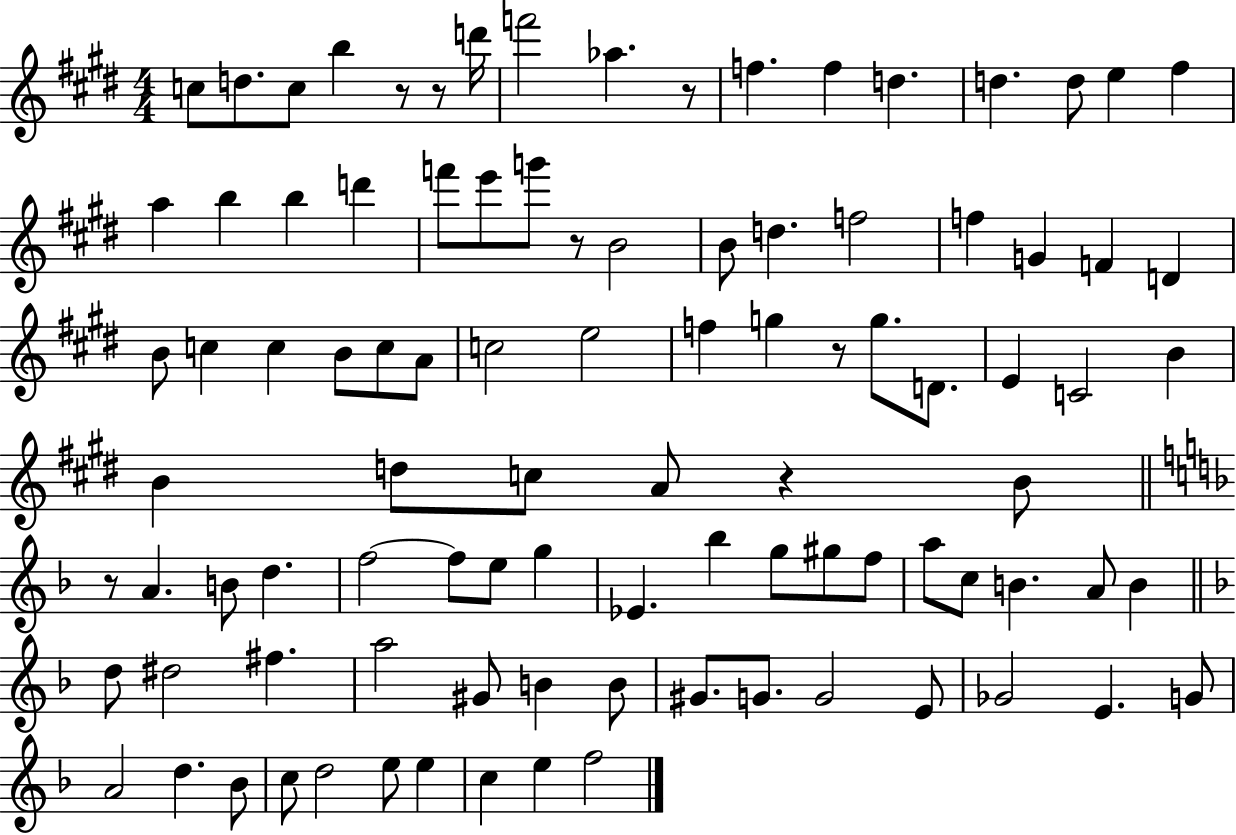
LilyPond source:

{
  \clef treble
  \numericTimeSignature
  \time 4/4
  \key e \major
  c''8 d''8. c''8 b''4 r8 r8 d'''16 | f'''2 aes''4. r8 | f''4. f''4 d''4. | d''4. d''8 e''4 fis''4 | \break a''4 b''4 b''4 d'''4 | f'''8 e'''8 g'''8 r8 b'2 | b'8 d''4. f''2 | f''4 g'4 f'4 d'4 | \break b'8 c''4 c''4 b'8 c''8 a'8 | c''2 e''2 | f''4 g''4 r8 g''8. d'8. | e'4 c'2 b'4 | \break b'4 d''8 c''8 a'8 r4 b'8 | \bar "||" \break \key f \major r8 a'4. b'8 d''4. | f''2~ f''8 e''8 g''4 | ees'4. bes''4 g''8 gis''8 f''8 | a''8 c''8 b'4. a'8 b'4 | \break \bar "||" \break \key f \major d''8 dis''2 fis''4. | a''2 gis'8 b'4 b'8 | gis'8. g'8. g'2 e'8 | ges'2 e'4. g'8 | \break a'2 d''4. bes'8 | c''8 d''2 e''8 e''4 | c''4 e''4 f''2 | \bar "|."
}